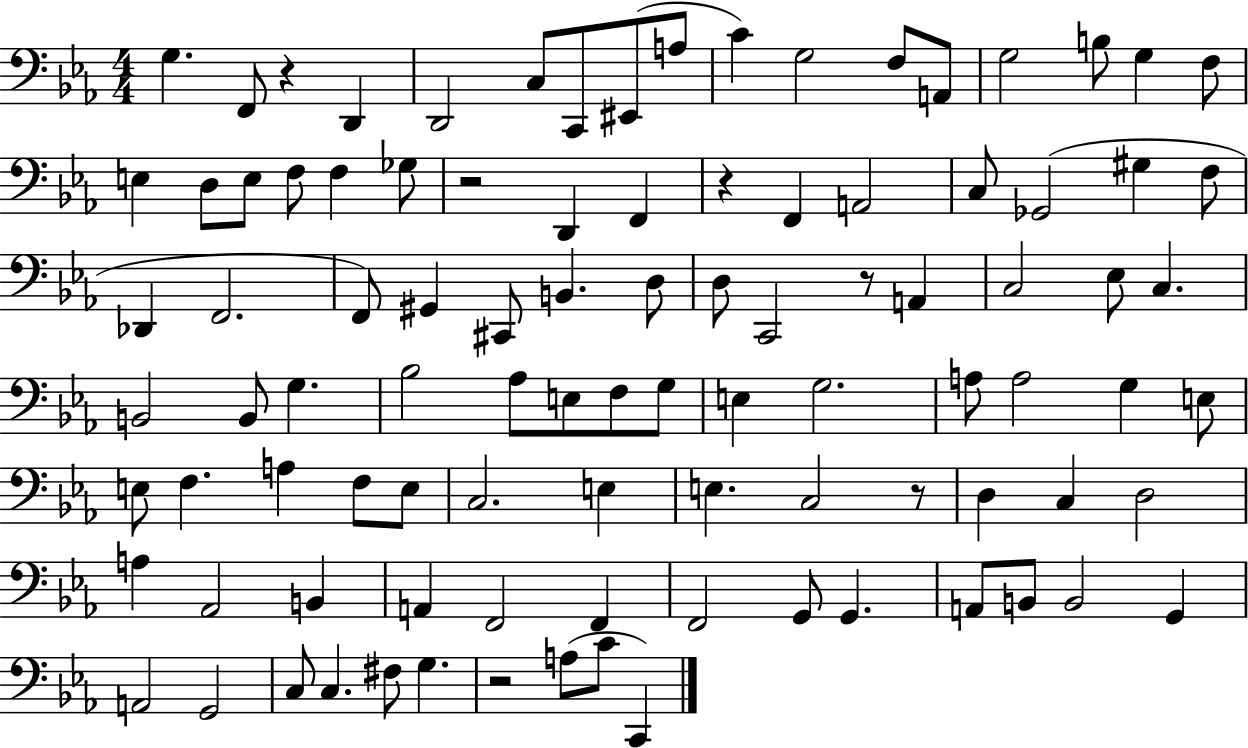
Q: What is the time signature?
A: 4/4